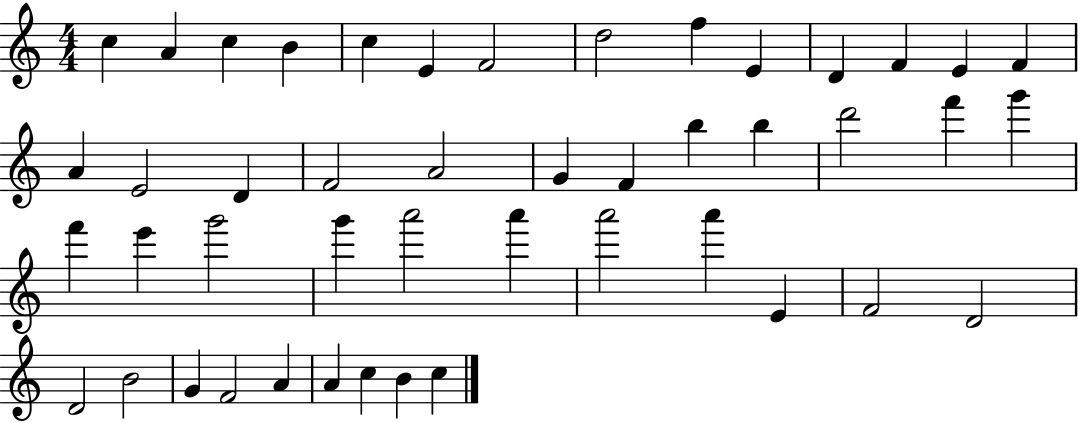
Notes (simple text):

C5/q A4/q C5/q B4/q C5/q E4/q F4/h D5/h F5/q E4/q D4/q F4/q E4/q F4/q A4/q E4/h D4/q F4/h A4/h G4/q F4/q B5/q B5/q D6/h F6/q G6/q F6/q E6/q G6/h G6/q A6/h A6/q A6/h A6/q E4/q F4/h D4/h D4/h B4/h G4/q F4/h A4/q A4/q C5/q B4/q C5/q